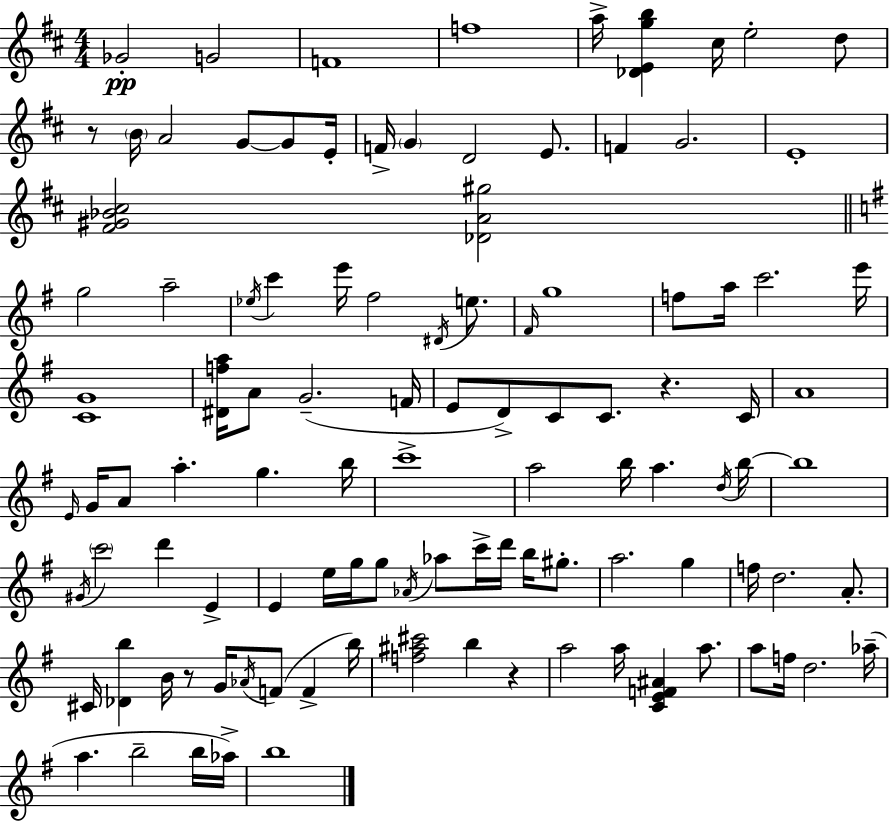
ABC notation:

X:1
T:
M:4/4
L:1/8
K:D
!pp!._G4 =G4 | =F8 | =f8 | !accent!a/2 [_DEgb]2 c/2 .e4 =d |
z B/2 A4 G- G .E/2 | !accent!=F/2 G2 D4 E3/2 | =F2 G6 | .E8 |
[F^G_Bc]4 [_DA^g]4 ||
K:Em
g4 !tenuto!a4 | {/_e/2} c'2 =e'/2 f4 {/^D/2} =e3/2 | {F/2} g8 | =f a/2 c'6 e'/2 |
[CG]8 | [^D=fa]/2 A (!tenuto!G6 =F/2 | E !accent!D) C C3/2 z3 C/2 | A8 |
{E/2} G/2 A .a3 g3 b/2 | !accent!c'8 | a4 b/2 a3 {/d/2} b/2- | b8 |
{/^G/2} c'4 d'2 !accent!E2 | E2 e/2 g/2 g {/_A/2} _a !accent!c'/2 d'/2 b/2 .^g3/2 | a6 g2 | =f/2 d6 .A3/2 |
^C/2 [_Db]2 B/2 z G/2 {/_A/2} (=F !accent!=F2 b/2) | [=f^a^c']4 b2 z2 | a4 a/2 [CE=F^A]2 =a3/2 | a =f/2 d6 (!tenuto!_a/2 |
a3 !tenuto!b4 b/2 !accent!_a/2) | b8 |]